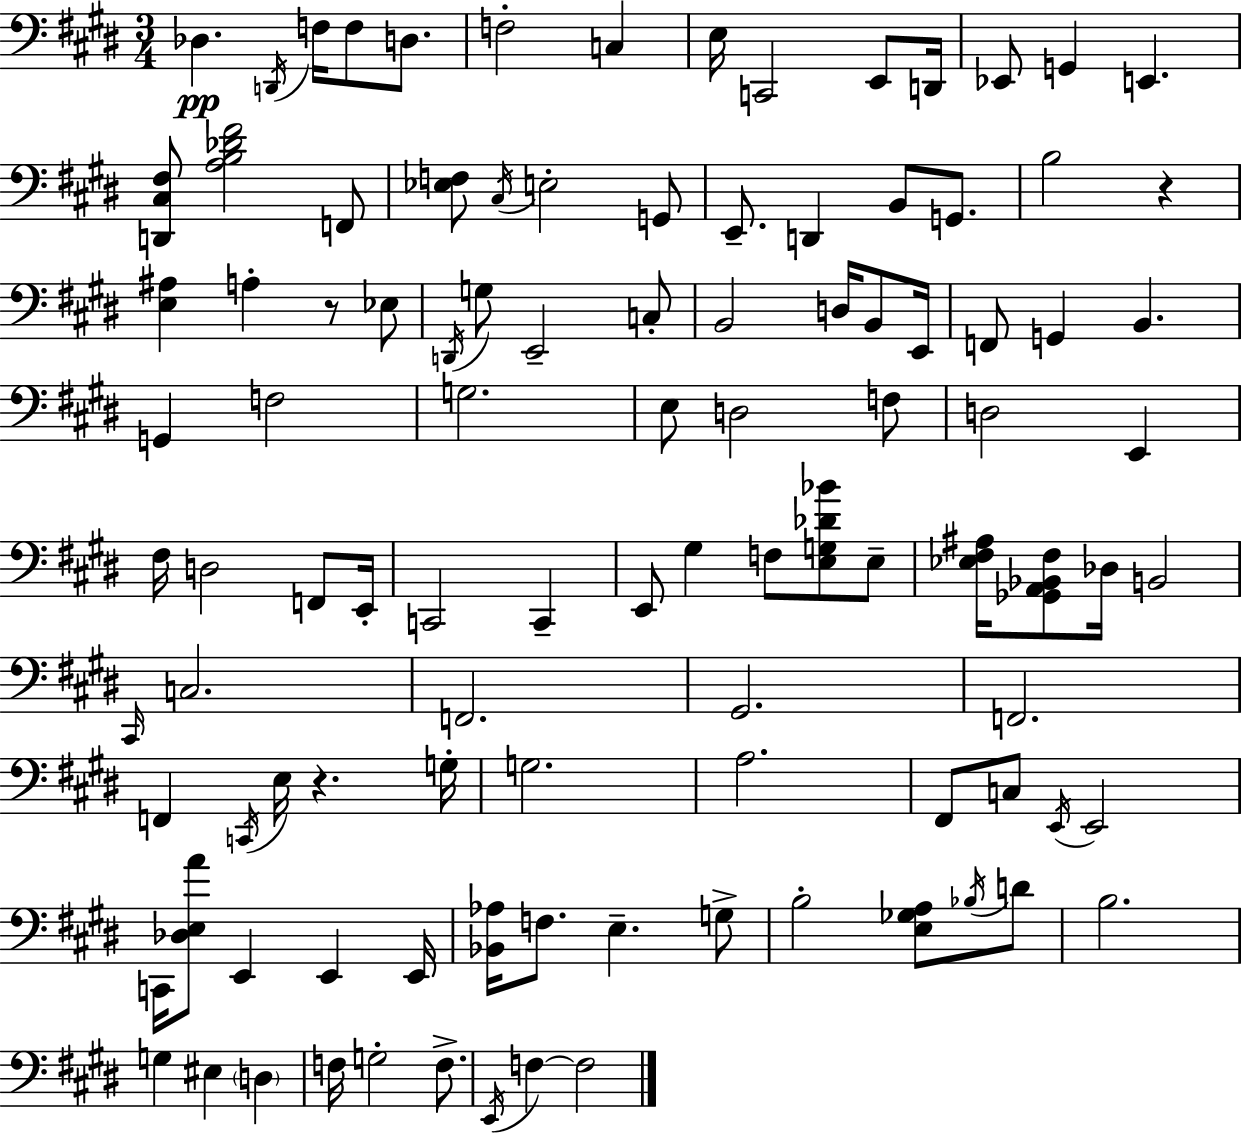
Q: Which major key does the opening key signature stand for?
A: E major